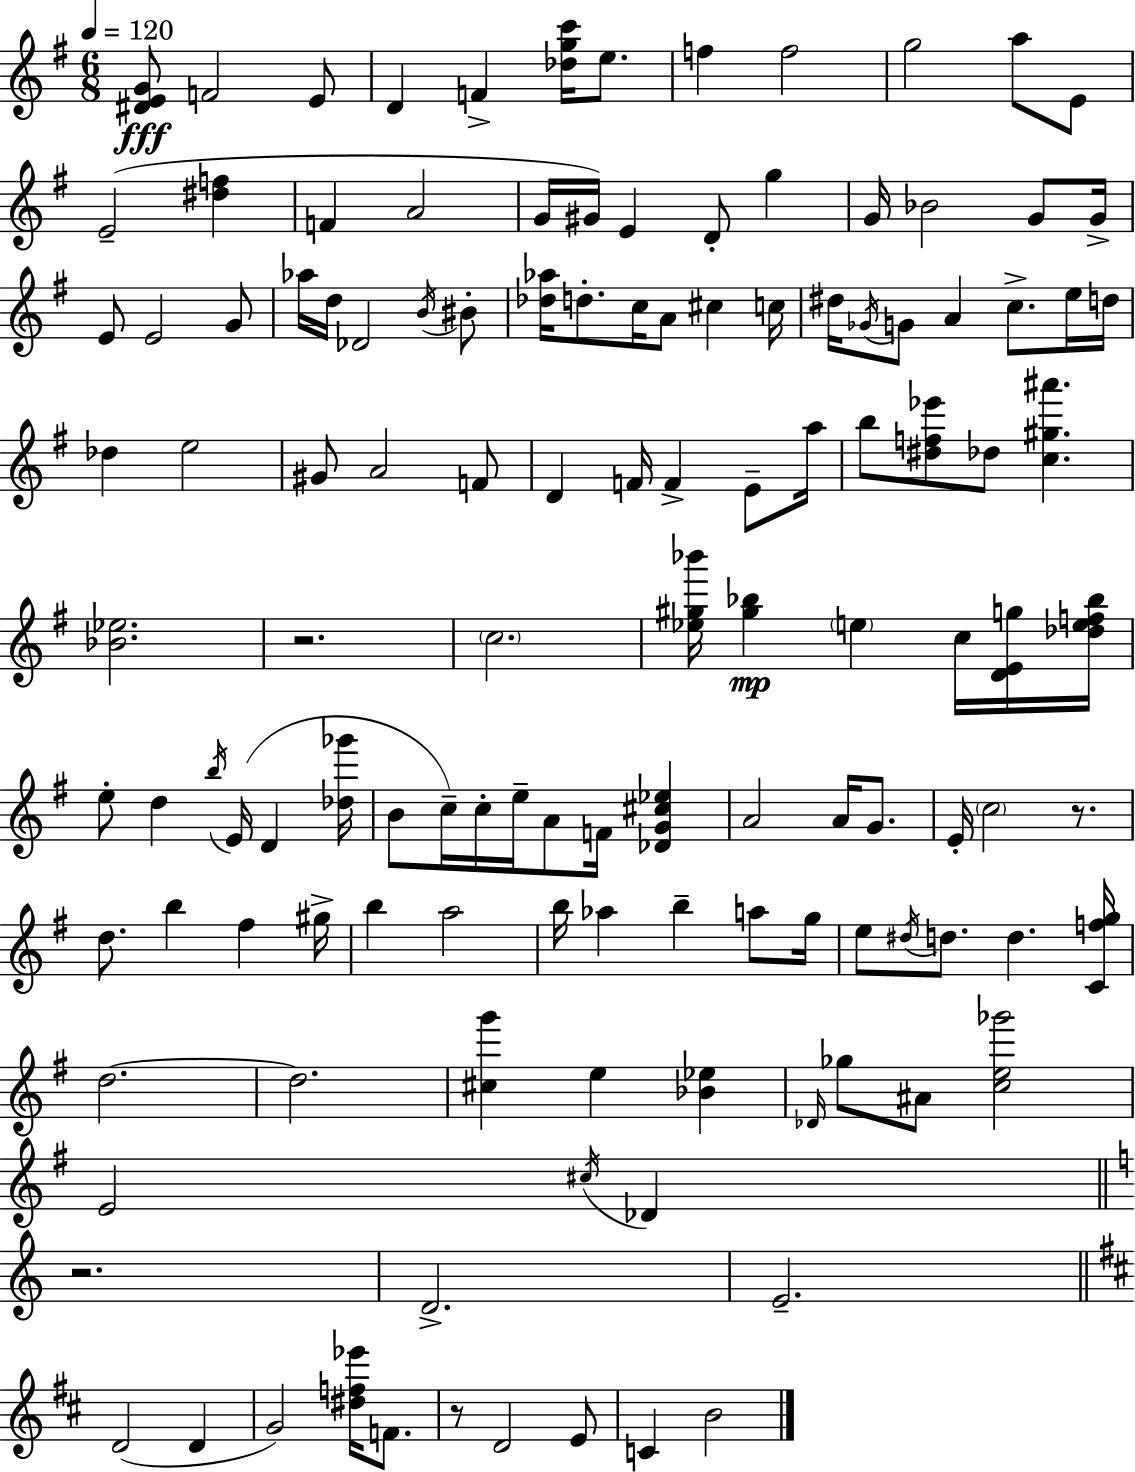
{
  \clef treble
  \numericTimeSignature
  \time 6/8
  \key e \minor
  \tempo 4 = 120
  <dis' e' g'>8\fff f'2 e'8 | d'4 f'4-> <des'' g'' c'''>16 e''8. | f''4 f''2 | g''2 a''8 e'8 | \break e'2--( <dis'' f''>4 | f'4 a'2 | g'16 gis'16) e'4 d'8-. g''4 | g'16 bes'2 g'8 g'16-> | \break e'8 e'2 g'8 | aes''16 d''16 des'2 \acciaccatura { b'16 } bis'8-. | <des'' aes''>16 d''8.-. c''16 a'8 cis''4 c''16 | dis''16 \acciaccatura { ges'16 } g'8 a'4 c''8.-> e''16 d''16 | \break des''4 e''2 | gis'8 a'2 f'8 | d'4 f'16 f'4-> e'8-- a''16 | b''8 <dis'' f'' ees'''>8 des''8 <c'' gis'' ais'''>4. | \break <bes' ees''>2. | r2. | \parenthesize c''2. | <ees'' gis'' bes'''>16 <gis'' bes''>4\mp \parenthesize e''4 c''16 <d' e' g''>16 <des'' e'' f'' bes''>16 | \break e''8-. d''4 \acciaccatura { b''16 } e'16( d'4 <des'' ges'''>16 | b'8 c''16--) c''16-. e''16-- a'8 f'16 <des' g' cis'' ees''>4 | a'2 a'16 g'8. | e'16-. \parenthesize c''2 r8. | \break d''8. b''4 fis''4 gis''16-> | b''4 a''2 | b''16 aes''4 b''4-- a''8 g''16 | e''8 \acciaccatura { dis''16 } d''8. d''4. <c' f'' g''>16 | \break d''2.~ | d''2. | <cis'' g'''>4 e''4 <bes' ees''>4 | \grace { des'16 } ges''8 ais'8 <c'' e'' ges'''>2 | \break e'2 \acciaccatura { cis''16 } des'4 | \bar "||" \break \key c \major r2. | d'2.-> | e'2.-- | \bar "||" \break \key b \minor d'2( d'4 | g'2) <dis'' f'' ees'''>16 f'8. | r8 d'2 e'8 | c'4 b'2 | \break \bar "|."
}